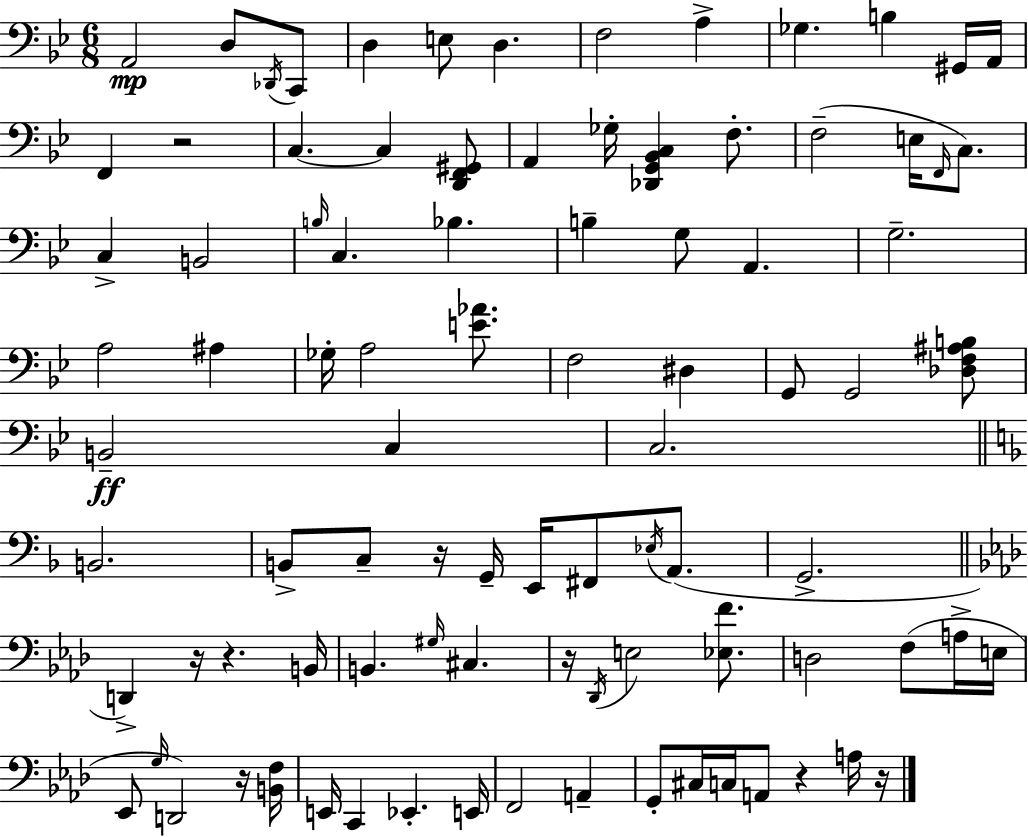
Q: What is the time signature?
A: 6/8